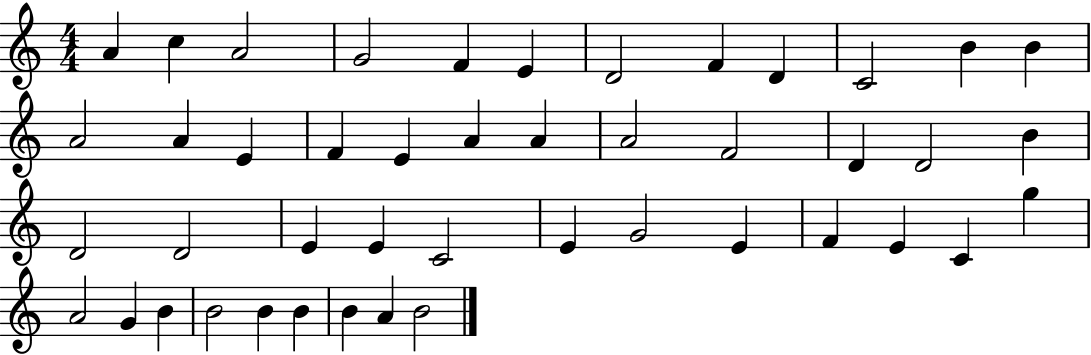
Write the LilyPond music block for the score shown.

{
  \clef treble
  \numericTimeSignature
  \time 4/4
  \key c \major
  a'4 c''4 a'2 | g'2 f'4 e'4 | d'2 f'4 d'4 | c'2 b'4 b'4 | \break a'2 a'4 e'4 | f'4 e'4 a'4 a'4 | a'2 f'2 | d'4 d'2 b'4 | \break d'2 d'2 | e'4 e'4 c'2 | e'4 g'2 e'4 | f'4 e'4 c'4 g''4 | \break a'2 g'4 b'4 | b'2 b'4 b'4 | b'4 a'4 b'2 | \bar "|."
}